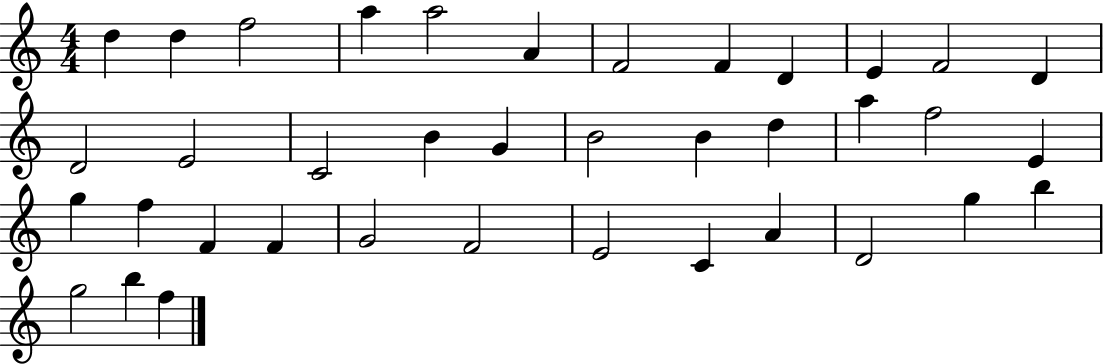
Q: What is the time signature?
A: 4/4